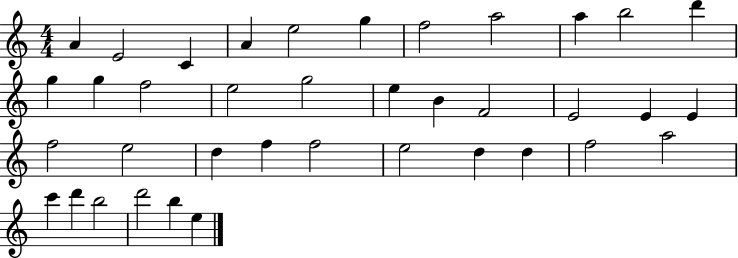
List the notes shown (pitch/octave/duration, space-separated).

A4/q E4/h C4/q A4/q E5/h G5/q F5/h A5/h A5/q B5/h D6/q G5/q G5/q F5/h E5/h G5/h E5/q B4/q F4/h E4/h E4/q E4/q F5/h E5/h D5/q F5/q F5/h E5/h D5/q D5/q F5/h A5/h C6/q D6/q B5/h D6/h B5/q E5/q